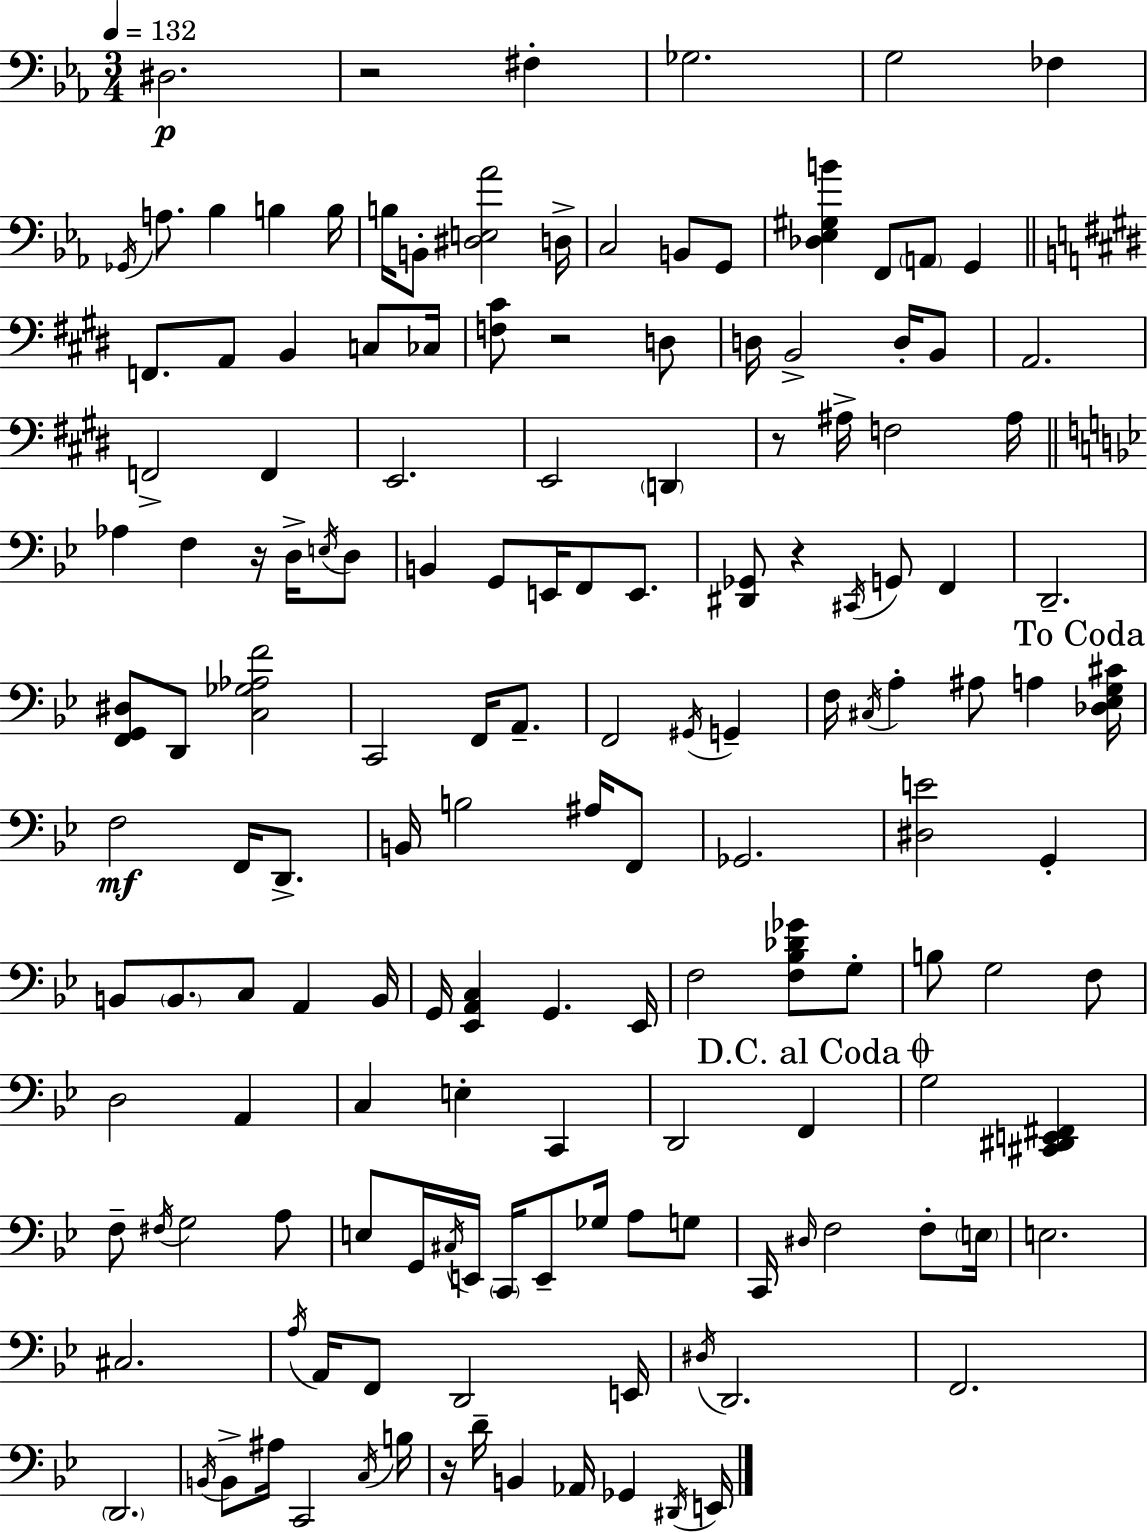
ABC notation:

X:1
T:
M:3/4
L:1/8
Q:1/4=132
K:Eb clef=bass
!p!^D,6 | z4 .^F,2 | _G,6 | G,4 _F,2 |
{/_G,,/2} =A,3/2 B,2 =B,2 =B,/2 | =B,/2 .=B,, [^D,=E,A]4 !accent!=D,/2 | C,4 =B,, G,, | [_D,E,^G,=B]2 F,, =A,, =G,,2 ||
K:E clef=bass
=F,,3/2 A,, B,,2 =C, _C,/2 | [=F,C] z4 =D, | =D,/2 !accent!B,,4 .=D,/2 B,, | A,,6 |
!accent!=F,,4 =F,,2 | E,,6 | E,,4 =D,,2 | z !accent!^A,/2 =F,4 ^A,/2 ||
K:Bb clef=bass
_A,2 F,2 z/2 !accent!D,/2 {/=E,/2} D, | =B,,2 G,, =E,,/2 F,, =E,,3/2 | [^D,,_G,,] z2 {/^C,,/2} =G,, F,,2 | !tenuto!D,,6 |
[F,,G,,^D,] =D,, [C,_G,_A,F]4 | C,,4 F,,/2 !tenuto!A,,3/2 | F,,4 {/^G,,/2} !tenuto!=G,,2 | F,/2 {/^C,/2} .A,2 ^A, =A,2 [_D,E,G,^C]/2 "^To Coda"|
!mf!F,4 F,,/2 !accent!D,,3/2 | =B,,/2 =B,4 ^A,/2 F,, | _G,,6 | [^D,=E]4 .G,,2 |
=B,, =B,,3/2 C, A,,2 =B,,/2 | G,,/2 [E,,A,,C,]2 G,,3 E,,/2 | F,4 [F,B,_D_G] .=G, | =B, G,4 F, |
D,4 A,,2 | C,2 .=E,2 C,,2 | D,,4 F,,2 "^D.C. al Coda"| !coda!G,4 [^C,,^D,,=E,,^F,,]2 |
!tenuto!F, {/^F,/2} G,4 A, | =E, G,,/2 {/^C,/2} =E,,/2 =C,,/2 !tenuto!=E,, _G,/2 A, =G, | C,,/2 {^D,/2} F,4 .F, =E,/2 | =E,6 |
^C,6 | {/A,/2} A,,/2 F,, D,,4 =E,,/2 | {/^D,/2} =D,,6 | F,,6 |
D,,6 | {/=B,,/2} !accent!=B,, ^A,/2 C,,4 {/C,/2} =B,/2 | z/2 !tenuto!D/2 =B,,2 _A,,/2 _G,,2 {/^D,,/2} =E,,/2 |]